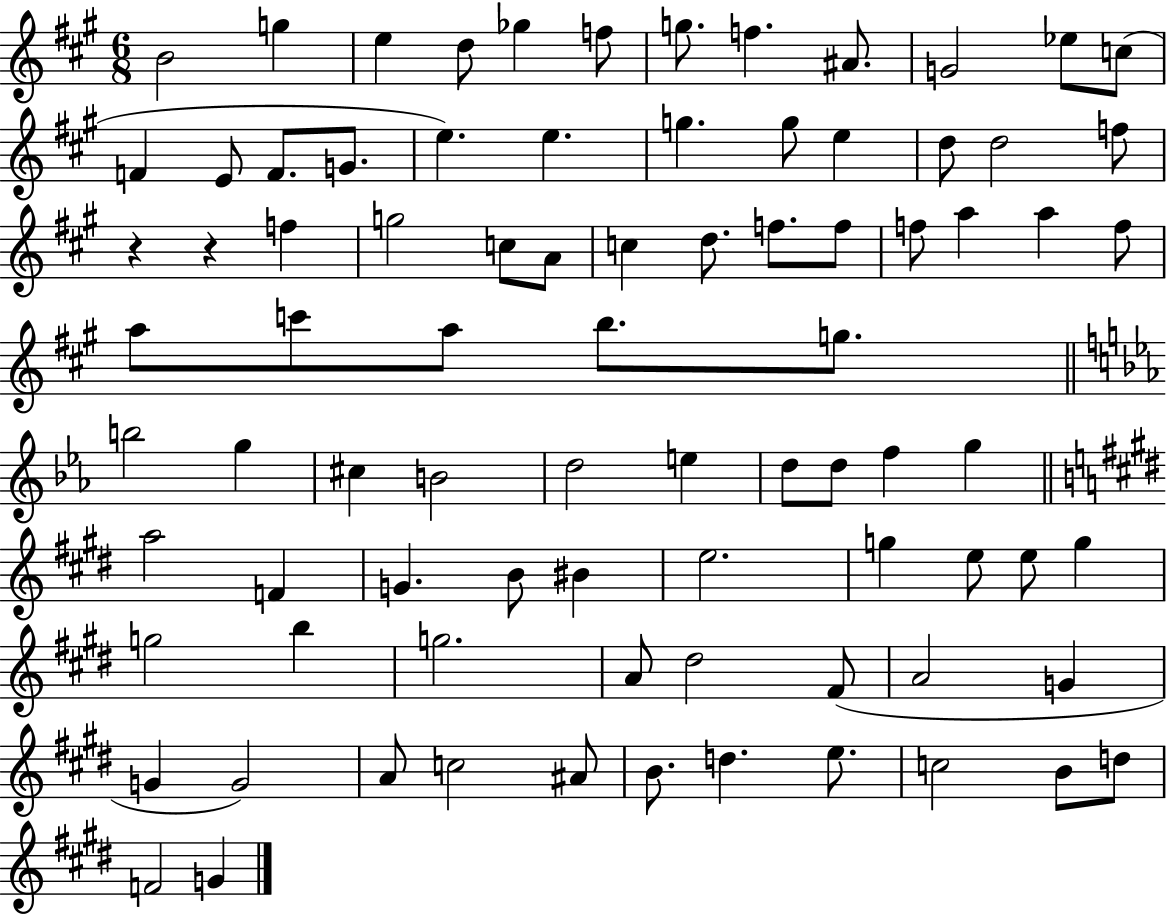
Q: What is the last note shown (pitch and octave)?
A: G4